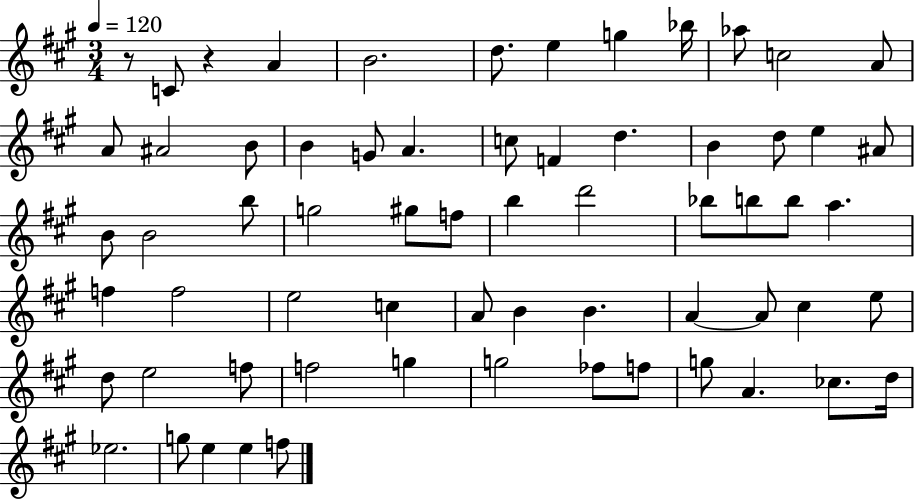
R/e C4/e R/q A4/q B4/h. D5/e. E5/q G5/q Bb5/s Ab5/e C5/h A4/e A4/e A#4/h B4/e B4/q G4/e A4/q. C5/e F4/q D5/q. B4/q D5/e E5/q A#4/e B4/e B4/h B5/e G5/h G#5/e F5/e B5/q D6/h Bb5/e B5/e B5/e A5/q. F5/q F5/h E5/h C5/q A4/e B4/q B4/q. A4/q A4/e C#5/q E5/e D5/e E5/h F5/e F5/h G5/q G5/h Fb5/e F5/e G5/e A4/q. Cb5/e. D5/s Eb5/h. G5/e E5/q E5/q F5/e